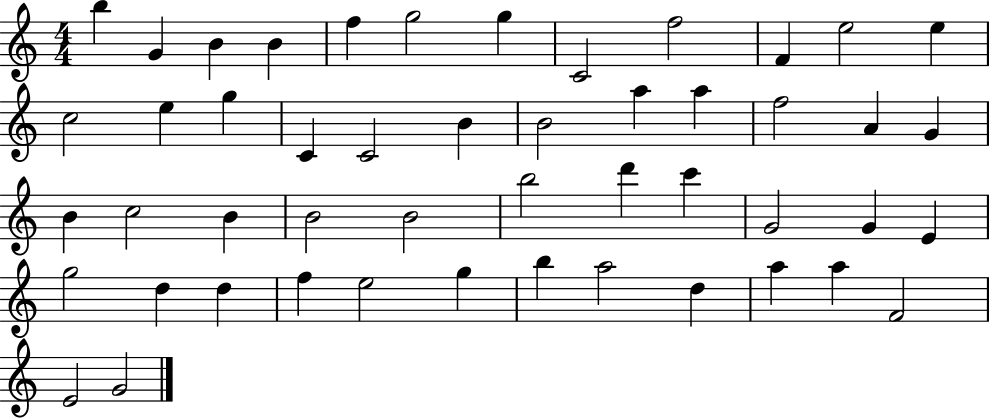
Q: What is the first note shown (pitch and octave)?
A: B5